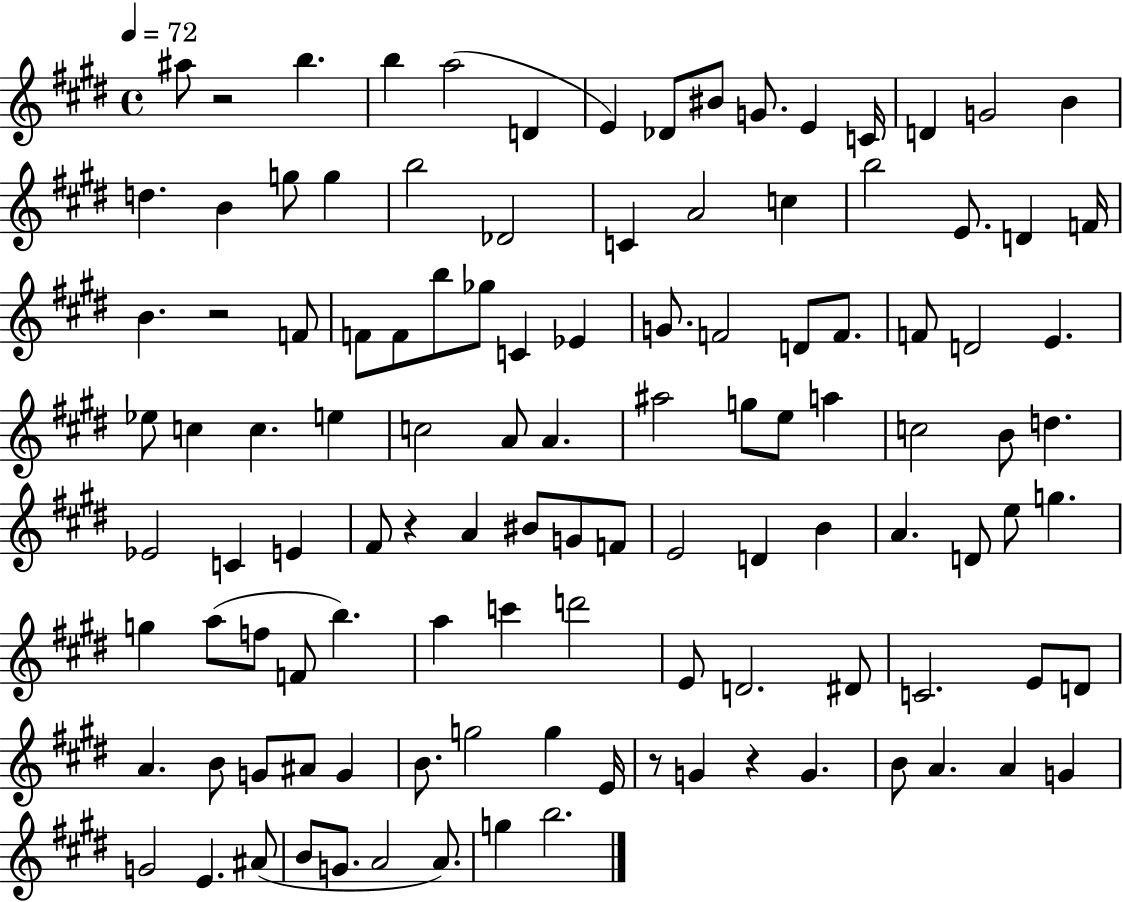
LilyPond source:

{
  \clef treble
  \time 4/4
  \defaultTimeSignature
  \key e \major
  \tempo 4 = 72
  ais''8 r2 b''4. | b''4 a''2( d'4 | e'4) des'8 bis'8 g'8. e'4 c'16 | d'4 g'2 b'4 | \break d''4. b'4 g''8 g''4 | b''2 des'2 | c'4 a'2 c''4 | b''2 e'8. d'4 f'16 | \break b'4. r2 f'8 | f'8 f'8 b''8 ges''8 c'4 ees'4 | g'8. f'2 d'8 f'8. | f'8 d'2 e'4. | \break ees''8 c''4 c''4. e''4 | c''2 a'8 a'4. | ais''2 g''8 e''8 a''4 | c''2 b'8 d''4. | \break ees'2 c'4 e'4 | fis'8 r4 a'4 bis'8 g'8 f'8 | e'2 d'4 b'4 | a'4. d'8 e''8 g''4. | \break g''4 a''8( f''8 f'8 b''4.) | a''4 c'''4 d'''2 | e'8 d'2. dis'8 | c'2. e'8 d'8 | \break a'4. b'8 g'8 ais'8 g'4 | b'8. g''2 g''4 e'16 | r8 g'4 r4 g'4. | b'8 a'4. a'4 g'4 | \break g'2 e'4. ais'8( | b'8 g'8. a'2 a'8.) | g''4 b''2. | \bar "|."
}